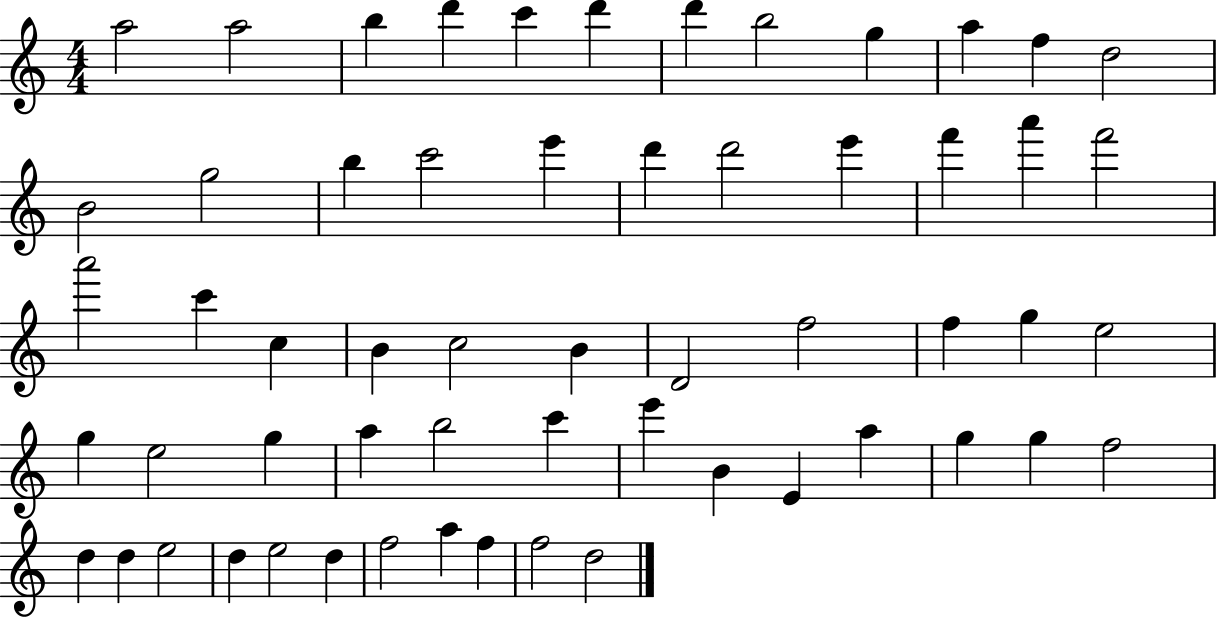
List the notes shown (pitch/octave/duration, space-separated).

A5/h A5/h B5/q D6/q C6/q D6/q D6/q B5/h G5/q A5/q F5/q D5/h B4/h G5/h B5/q C6/h E6/q D6/q D6/h E6/q F6/q A6/q F6/h A6/h C6/q C5/q B4/q C5/h B4/q D4/h F5/h F5/q G5/q E5/h G5/q E5/h G5/q A5/q B5/h C6/q E6/q B4/q E4/q A5/q G5/q G5/q F5/h D5/q D5/q E5/h D5/q E5/h D5/q F5/h A5/q F5/q F5/h D5/h